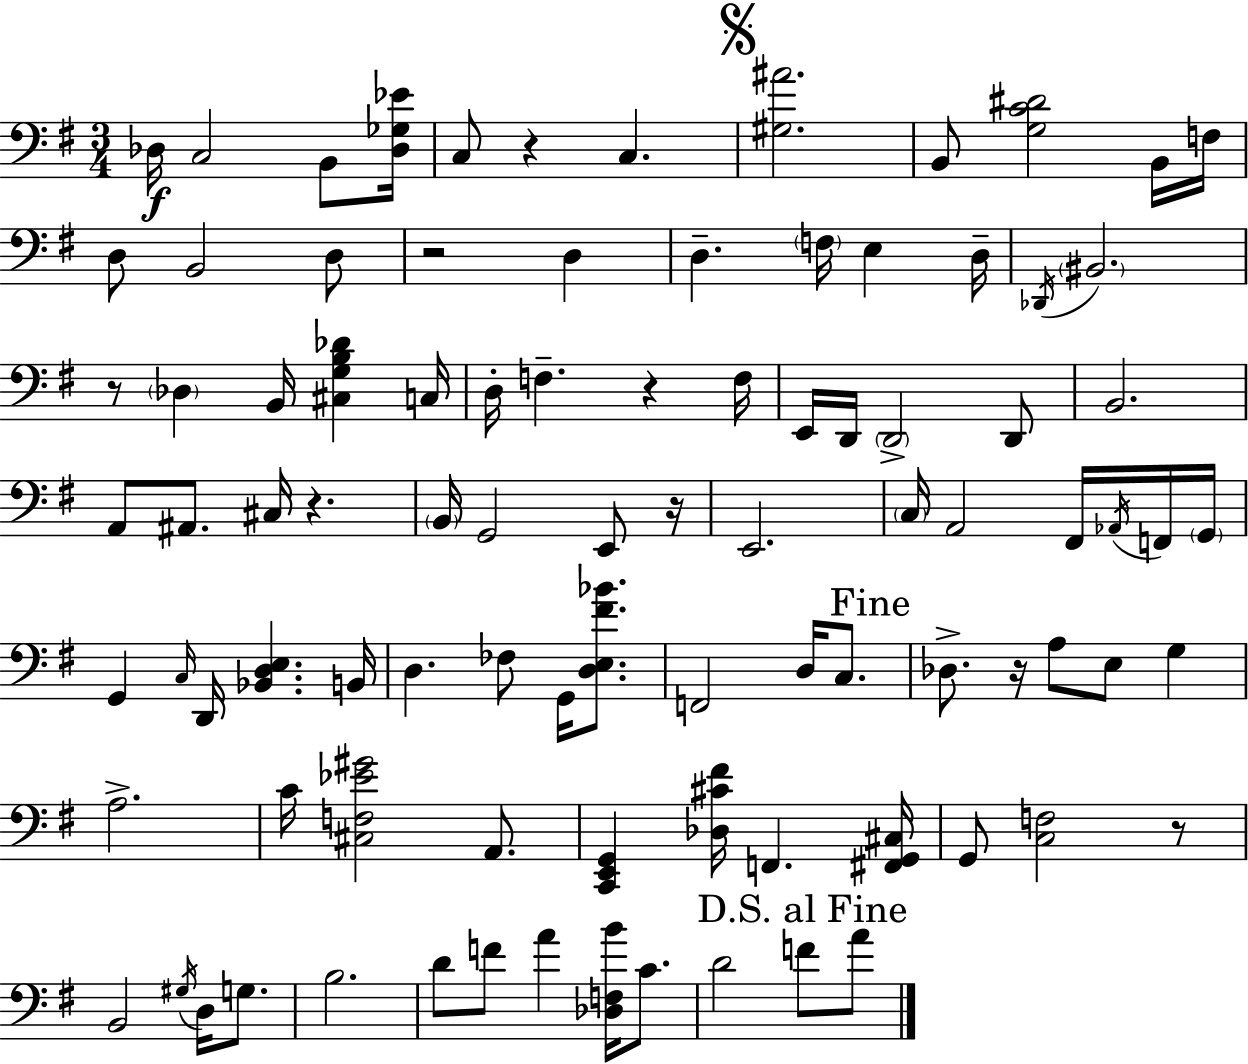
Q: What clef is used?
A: bass